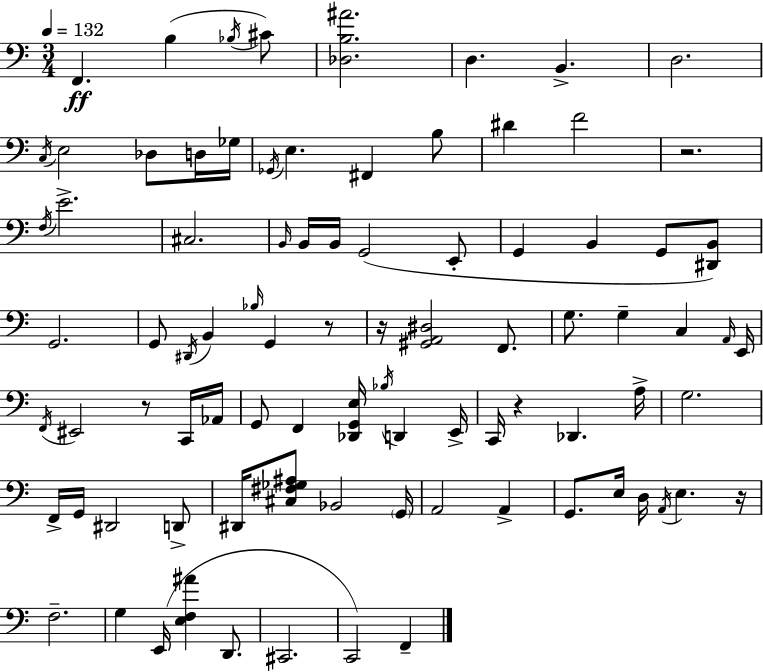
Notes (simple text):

F2/q. B3/q {Bb3/s} C#4/e [Db3,B3,A#4]/h. D3/q. B2/q. D3/h. {C3/s} E3/h Db3/e D3/s Gb3/s {Gb2/s} E3/q. F#2/q B3/e D#4/q F4/h R/h. {F3/s} E4/h. C#3/h. {B2/s} B2/s B2/s G2/h E2/e G2/q B2/q G2/e [D#2,B2]/e G2/h. G2/e {D#2/s} B2/q {Bb3/s} G2/q R/e R/s [G#2,A2,D#3]/h F2/e. G3/e. G3/q C3/q {A2/s} E2/s {F2/s} E#2/h R/e C2/s Ab2/s G2/e F2/q [Db2,G2,E3]/s {Bb3/s} D2/q E2/s C2/s R/q Db2/q. A3/s G3/h. F2/s G2/s D#2/h D2/e D#2/s [C#3,F#3,Gb3,A#3]/e Bb2/h G2/s A2/h A2/q G2/e. E3/s D3/s {A2/s} E3/q. R/s F3/h. G3/q E2/s [E3,F3,A#4]/q D2/e. C#2/h. C2/h F2/q